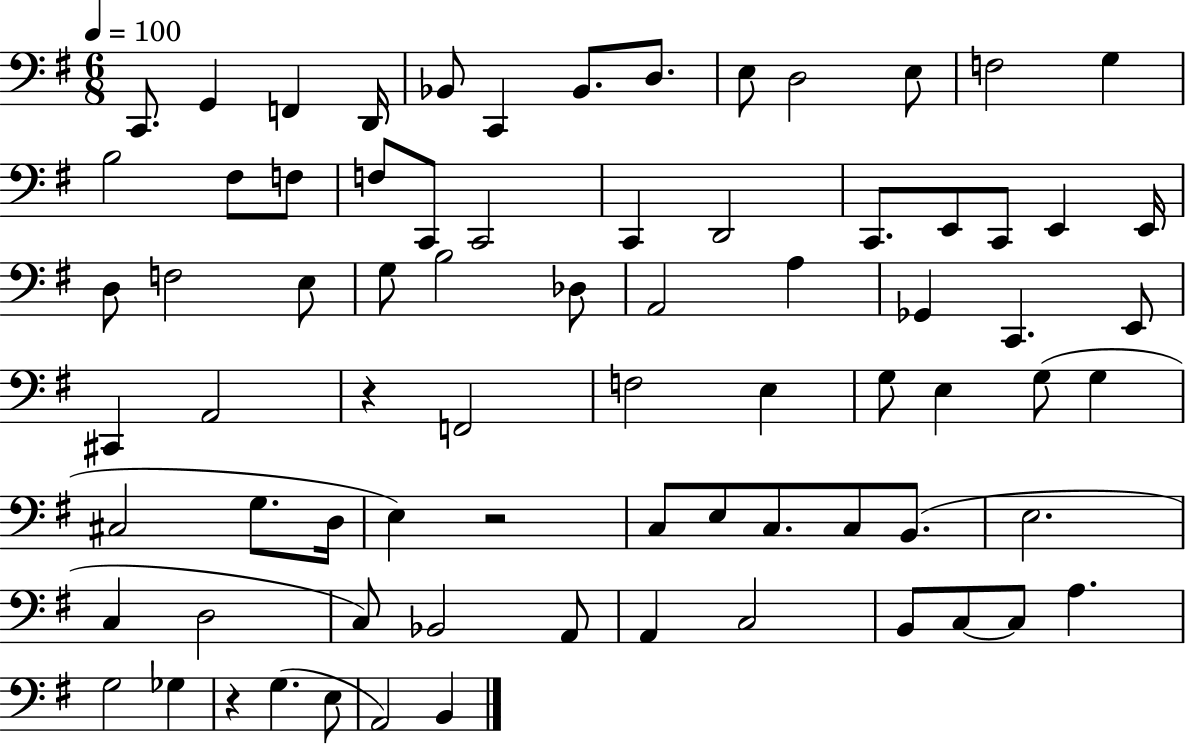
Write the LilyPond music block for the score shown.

{
  \clef bass
  \numericTimeSignature
  \time 6/8
  \key g \major
  \tempo 4 = 100
  c,8. g,4 f,4 d,16 | bes,8 c,4 bes,8. d8. | e8 d2 e8 | f2 g4 | \break b2 fis8 f8 | f8 c,8 c,2 | c,4 d,2 | c,8. e,8 c,8 e,4 e,16 | \break d8 f2 e8 | g8 b2 des8 | a,2 a4 | ges,4 c,4. e,8 | \break cis,4 a,2 | r4 f,2 | f2 e4 | g8 e4 g8( g4 | \break cis2 g8. d16 | e4) r2 | c8 e8 c8. c8 b,8.( | e2. | \break c4 d2 | c8) bes,2 a,8 | a,4 c2 | b,8 c8~ c8 a4. | \break g2 ges4 | r4 g4.( e8 | a,2) b,4 | \bar "|."
}